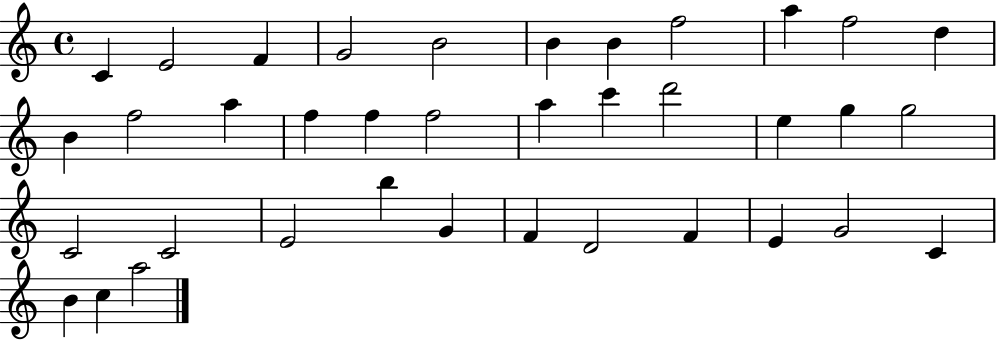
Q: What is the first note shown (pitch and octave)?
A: C4